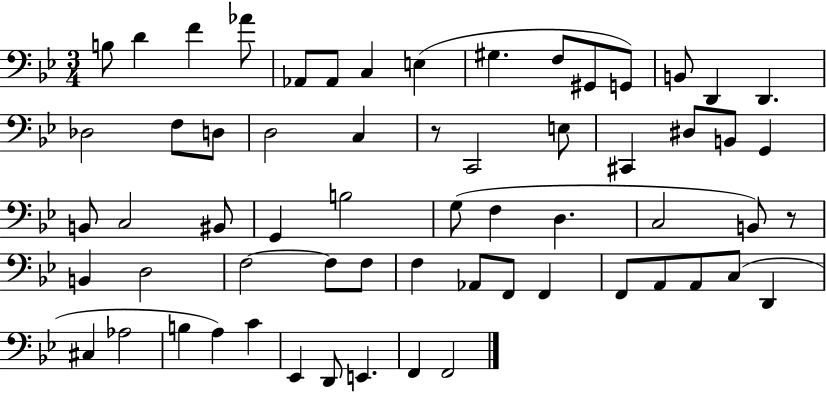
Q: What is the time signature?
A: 3/4